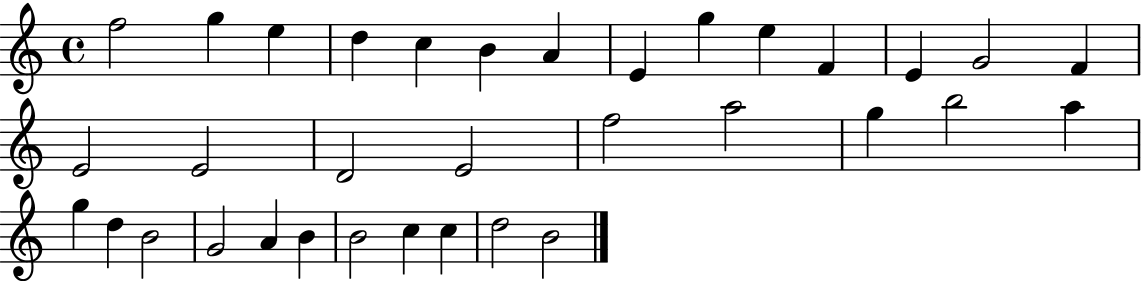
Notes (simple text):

F5/h G5/q E5/q D5/q C5/q B4/q A4/q E4/q G5/q E5/q F4/q E4/q G4/h F4/q E4/h E4/h D4/h E4/h F5/h A5/h G5/q B5/h A5/q G5/q D5/q B4/h G4/h A4/q B4/q B4/h C5/q C5/q D5/h B4/h